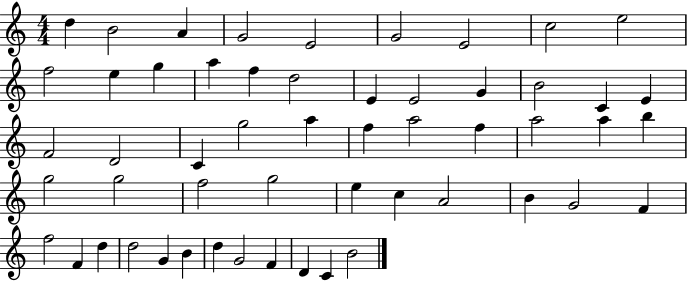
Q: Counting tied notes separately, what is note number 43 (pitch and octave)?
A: F5